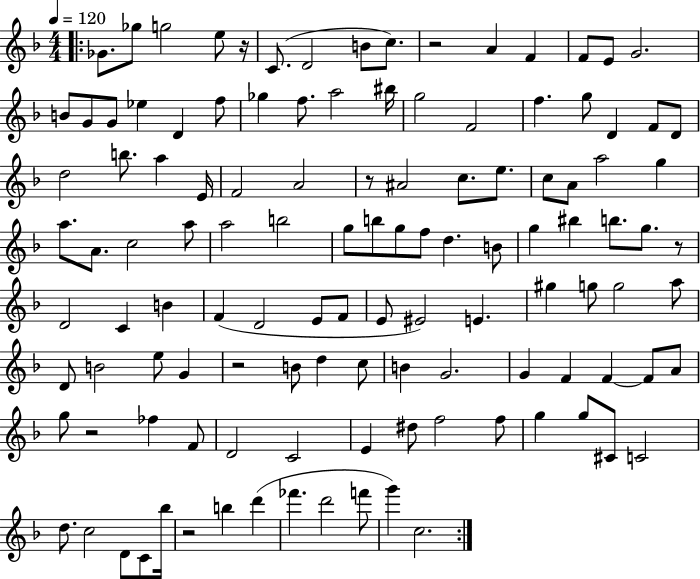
{
  \clef treble
  \numericTimeSignature
  \time 4/4
  \key f \major
  \tempo 4 = 120
  \repeat volta 2 { \bar ".|:" ges'8. ges''8 g''2 e''8 r16 | c'8.( d'2 b'8 c''8.) | r2 a'4 f'4 | f'8 e'8 g'2. | \break b'8 g'8 g'8 ees''4 d'4 f''8 | ges''4 f''8. a''2 bis''16 | g''2 f'2 | f''4. g''8 d'4 f'8 d'8 | \break d''2 b''8. a''4 e'16 | f'2 a'2 | r8 ais'2 c''8. e''8. | c''8 a'8 a''2 g''4 | \break a''8. a'8. c''2 a''8 | a''2 b''2 | g''8 b''8 g''8 f''8 d''4. b'8 | g''4 bis''4 b''8. g''8. r8 | \break d'2 c'4 b'4 | f'4( d'2 e'8 f'8 | e'8 eis'2) e'4. | gis''4 g''8 g''2 a''8 | \break d'8 b'2 e''8 g'4 | r2 b'8 d''4 c''8 | b'4 g'2. | g'4 f'4 f'4~ f'8 a'8 | \break g''8 r2 fes''4 f'8 | d'2 c'2 | e'4 dis''8 f''2 f''8 | g''4 g''8 cis'8 c'2 | \break d''8. c''2 d'8 c'8 bes''16 | r2 b''4 d'''4( | fes'''4. d'''2 f'''8 | g'''4) c''2. | \break }
}